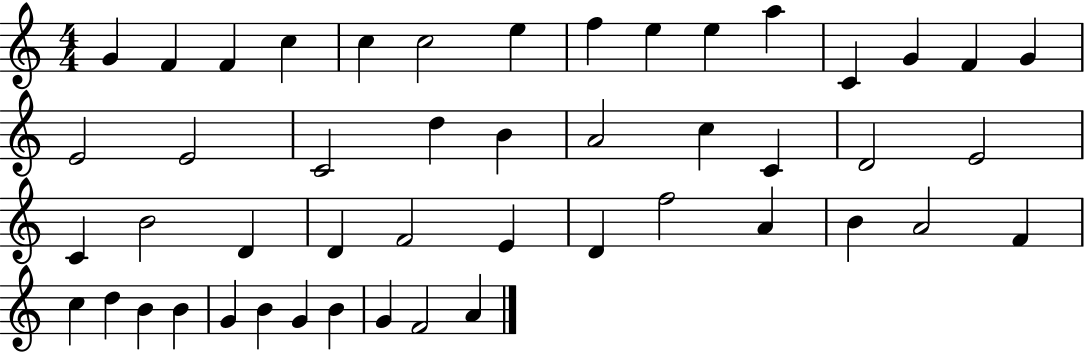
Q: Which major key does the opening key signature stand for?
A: C major